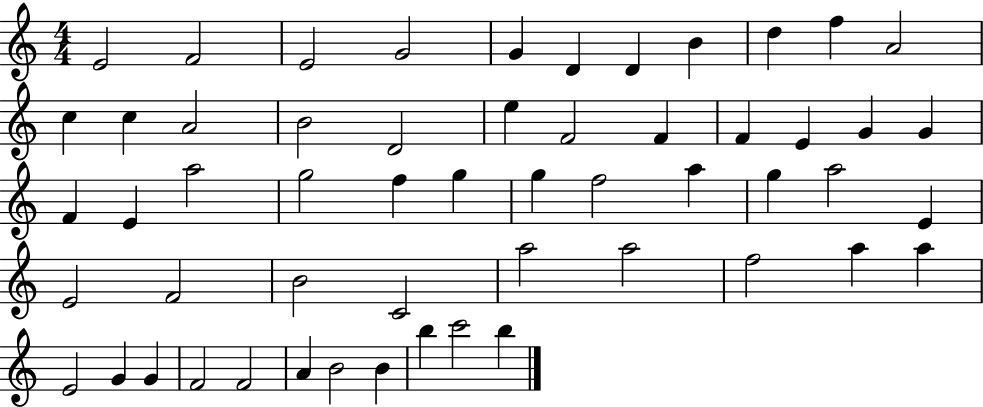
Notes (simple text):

E4/h F4/h E4/h G4/h G4/q D4/q D4/q B4/q D5/q F5/q A4/h C5/q C5/q A4/h B4/h D4/h E5/q F4/h F4/q F4/q E4/q G4/q G4/q F4/q E4/q A5/h G5/h F5/q G5/q G5/q F5/h A5/q G5/q A5/h E4/q E4/h F4/h B4/h C4/h A5/h A5/h F5/h A5/q A5/q E4/h G4/q G4/q F4/h F4/h A4/q B4/h B4/q B5/q C6/h B5/q